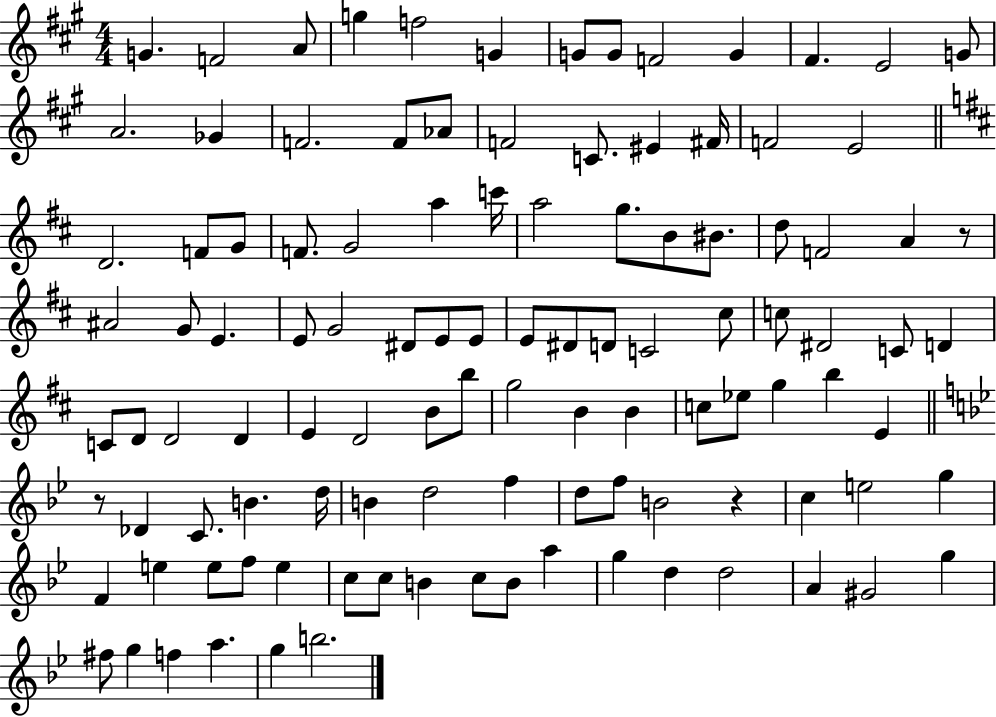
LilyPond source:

{
  \clef treble
  \numericTimeSignature
  \time 4/4
  \key a \major
  g'4. f'2 a'8 | g''4 f''2 g'4 | g'8 g'8 f'2 g'4 | fis'4. e'2 g'8 | \break a'2. ges'4 | f'2. f'8 aes'8 | f'2 c'8. eis'4 fis'16 | f'2 e'2 | \break \bar "||" \break \key d \major d'2. f'8 g'8 | f'8. g'2 a''4 c'''16 | a''2 g''8. b'8 bis'8. | d''8 f'2 a'4 r8 | \break ais'2 g'8 e'4. | e'8 g'2 dis'8 e'8 e'8 | e'8 dis'8 d'8 c'2 cis''8 | c''8 dis'2 c'8 d'4 | \break c'8 d'8 d'2 d'4 | e'4 d'2 b'8 b''8 | g''2 b'4 b'4 | c''8 ees''8 g''4 b''4 e'4 | \break \bar "||" \break \key bes \major r8 des'4 c'8. b'4. d''16 | b'4 d''2 f''4 | d''8 f''8 b'2 r4 | c''4 e''2 g''4 | \break f'4 e''4 e''8 f''8 e''4 | c''8 c''8 b'4 c''8 b'8 a''4 | g''4 d''4 d''2 | a'4 gis'2 g''4 | \break fis''8 g''4 f''4 a''4. | g''4 b''2. | \bar "|."
}